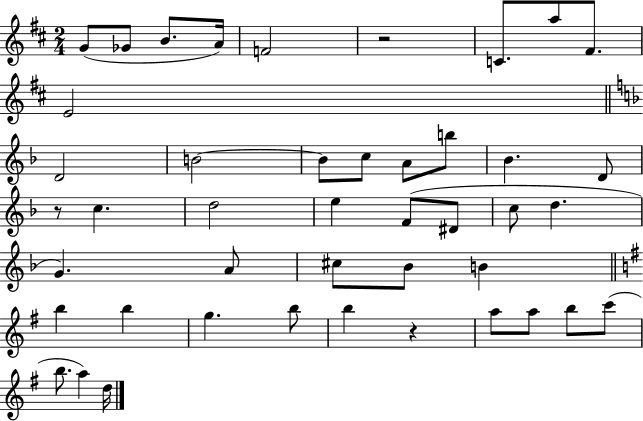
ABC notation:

X:1
T:
M:2/4
L:1/8
K:D
(G _G B3/2 A/2) | =F4 | z4 | =C3/2 a F3/2 |
E4 ||
K:F
D4 | =B4- | =B c A =b | B3 D |
z c3 | d4 | e2 (F ^D | c d3 |
G3) A | ^c B =B2 ||
K:Em
b2 b2 | g3 b | b2 z2 | a a b (c' |
b3/2 a2) d/2 |]